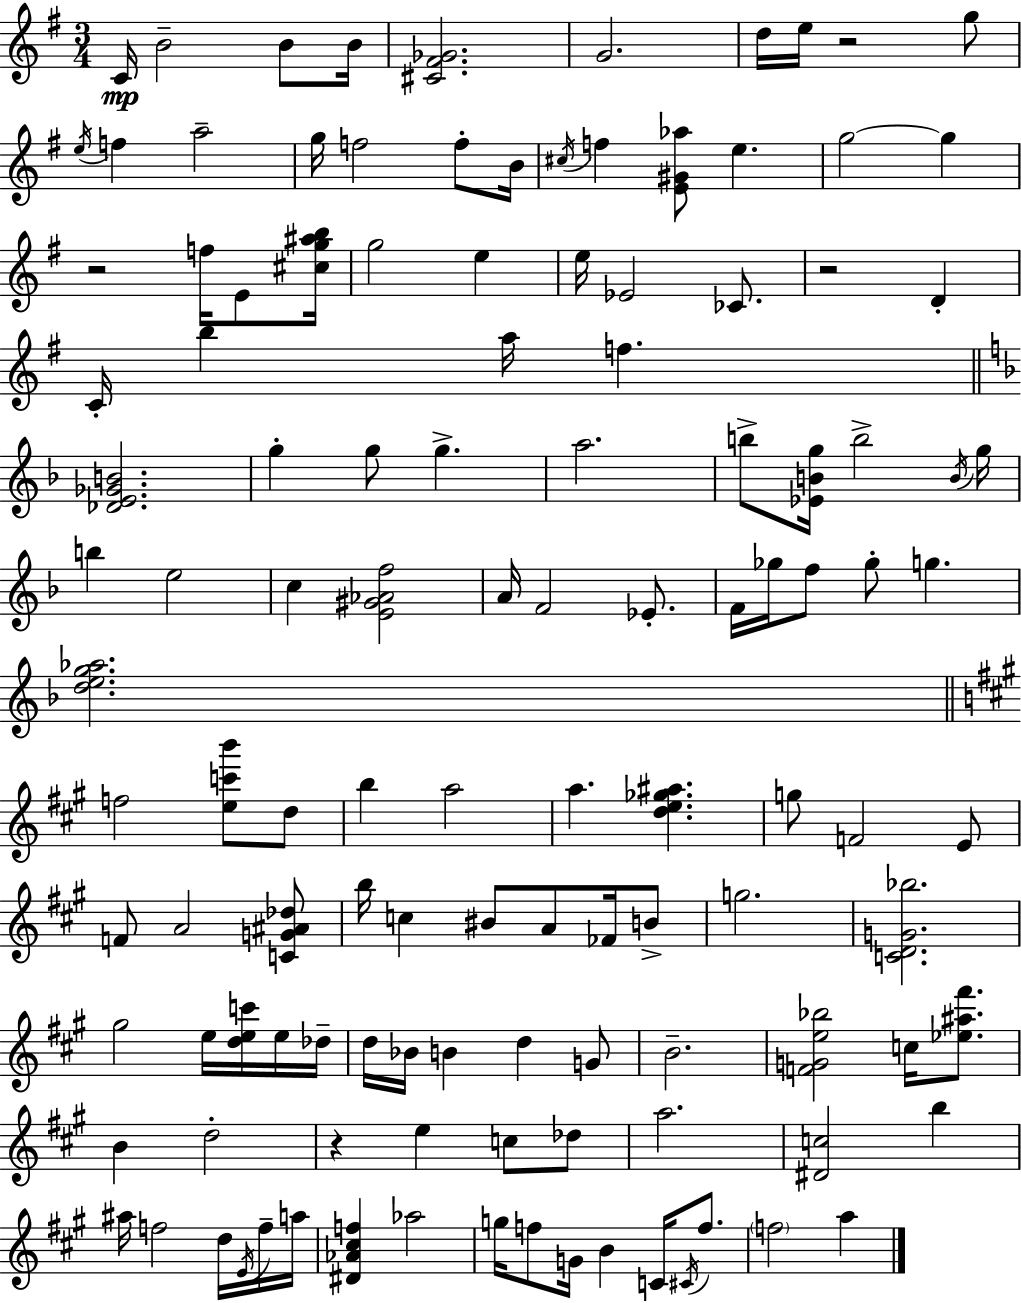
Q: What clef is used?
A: treble